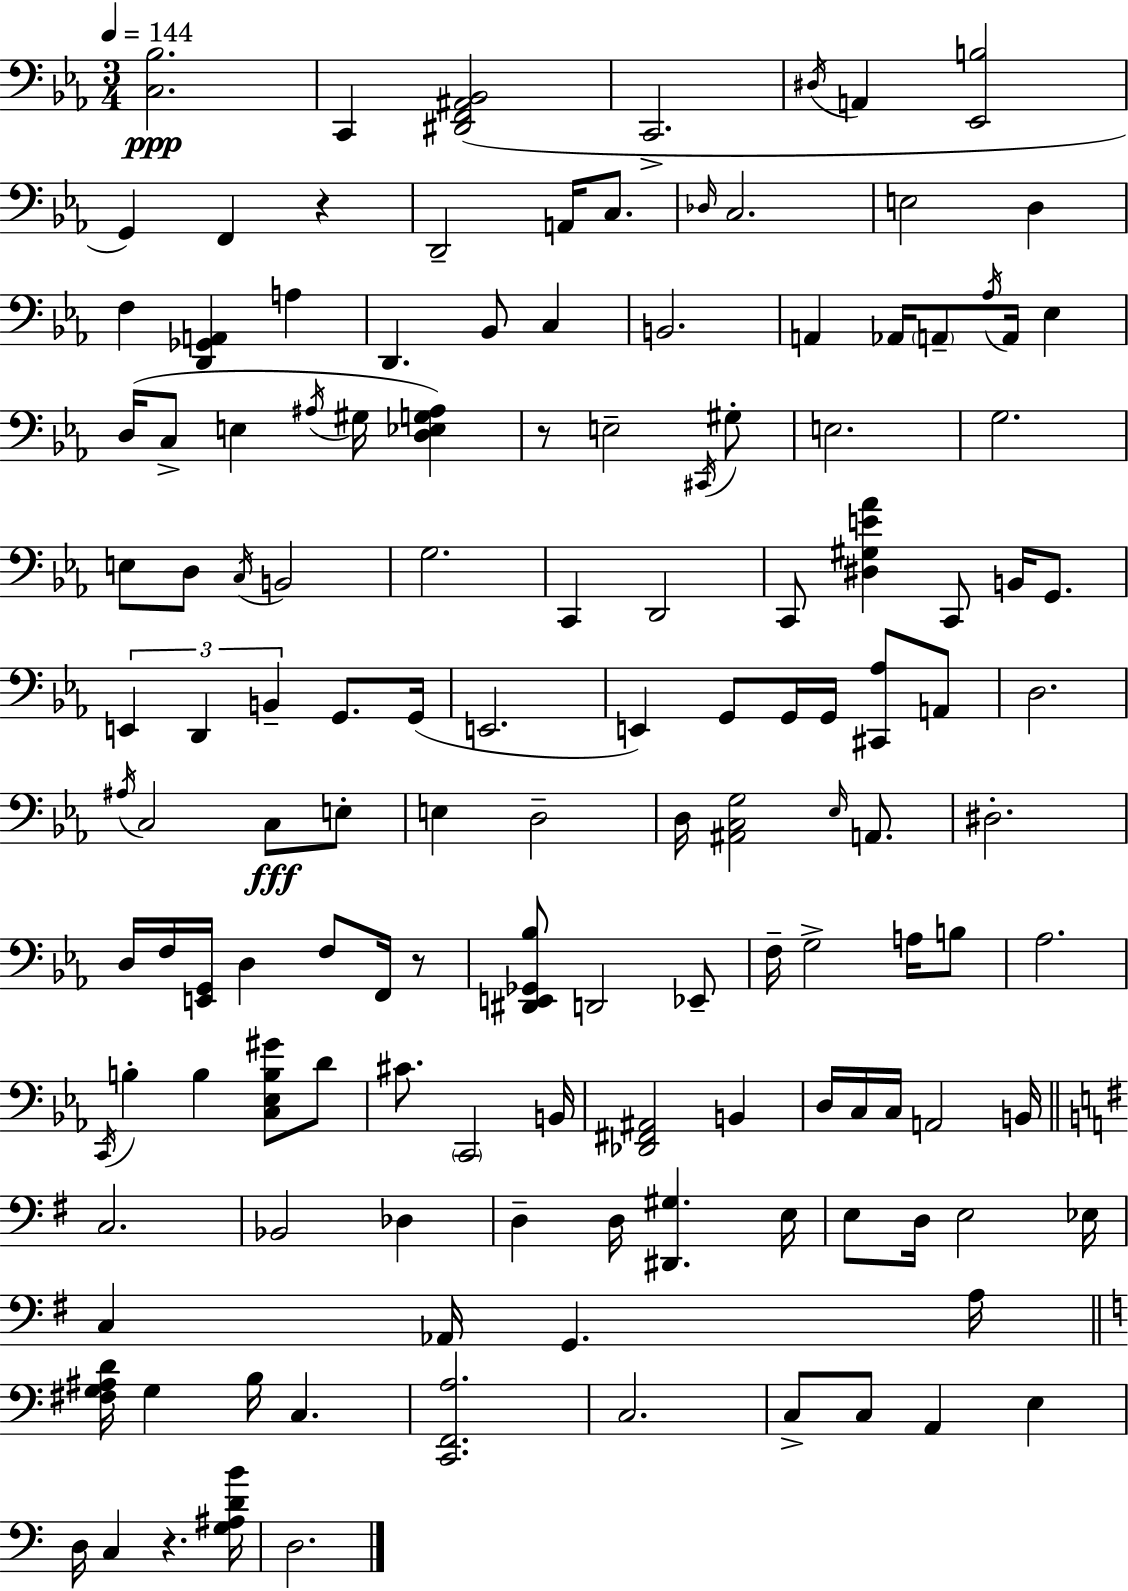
X:1
T:
M:3/4
L:1/8
Q:1/4=144
K:Eb clef=bass
!ppp![C,B,]6 | C,,2 ([^D,,F,,^A,,B,,]4 | !accent!C,,6 | {/^D,/2} =A,,2 [E,,=B,]4 |
G,,2) F,,2 z2 | !tenuto!D,,4 =A,,/2 C,3/2 | {_D,/2} C,6 | =E,4 D,2 |
F,2 [D,,_G,,=A,,]2 =A,2 | D,,3 B,, C,2 | =B,,6 | =A,,2 _A,,/2 !tenuto!=A,, {/_A,/2} =A,,/2 E,2 |
(D,/2 !accent!C, =E,2 {/^A,/2} ^G,/2 [D,_E,=G,^A,]2) | z !tenuto!=E,4 {/^C,,/2} .^G, | =E,6 | G,6 |
=E, D, {/C,/2} =B,,4 | G,6 | C,,2 D,,4 | C,, [^D,^G,=EA]2 C,, =B,,/2 =G,,3/2 |
(3=E,,2 D,,2 !tenuto!=B,,2 G,,3/2 (G,,/2 | =E,,6 | =E,,2) G,, G,,/2 G,,/2 [^C,,A,] =A,, | D,6 |
{/^A,/2} C,4 !fff!C, .=E, | =E,2 !tenuto!D,4 | D,/2 [^A,,C,G,]4 {E,/2} =A,,3/2 | .^D,6 |
D,/2 F,/2 [=E,,G,,]/2 D,2 F, F,,/2 z | [^D,,=E,,_G,,B,] =D,,4 !tenuto!_E,, | !tenuto!F,/2 !accent!G,4 =A,/2 =B, | A,6 |
{/C,,/2} .=B,2 =B,2 [C,E,=B,^G] D | ^C3/2 =C,,4 =B,,/2 | [_D,,^F,,^A,,]4 =B,,2 | D,/2 C,/2 C,/2 =A,,4 =B,,/2 ||
K:G clef=bass
C,6 | _B,,4 _D,2 | !tenuto!D,2 D,/2 [^D,,^G,]3 E,/2 | E, D,/2 E,4 _E,/2 |
C,2 _A,,/2 G,,3 =A,/2 ||
K:Am clef=bass
[^F,G,^A,D]/2 G,2 B,/2 C,3 | [C,,F,,A,]6 | C,6 | !accent!C, C, A,,2 E,2 |
D,/2 C,2 z3 [G,^A,DB]/2 | D,6 |]